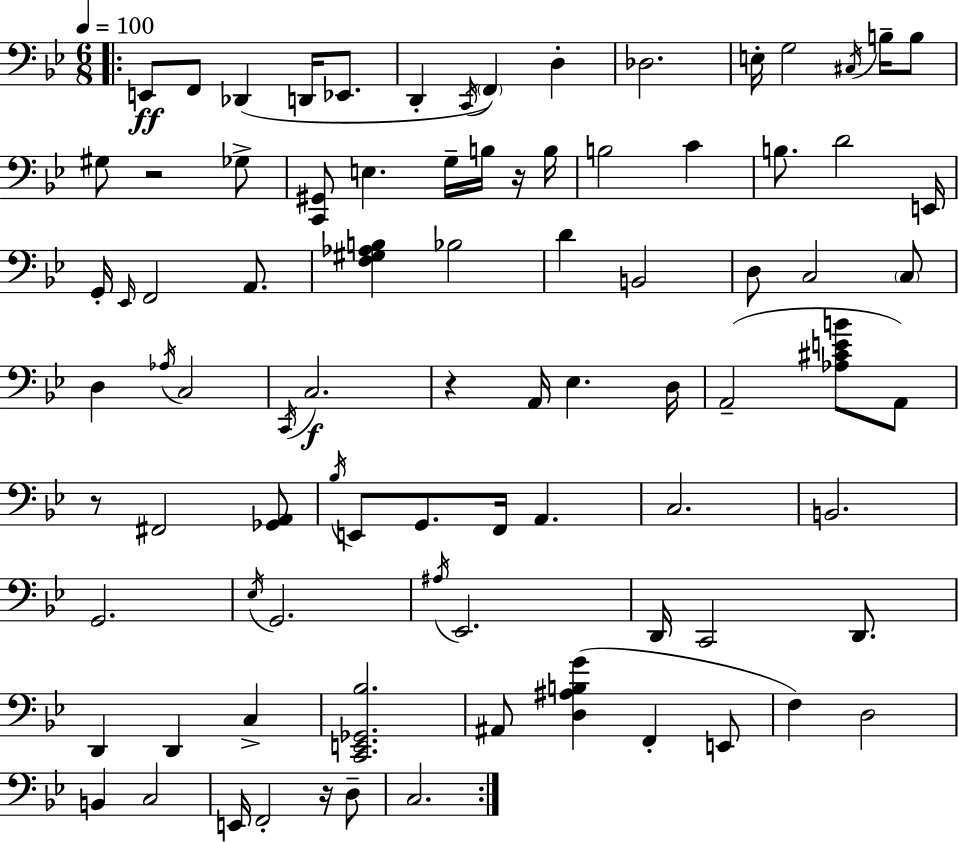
E2/e F2/e Db2/q D2/s Eb2/e. D2/q {C2/s} F2/q D3/q Db3/h. E3/s G3/h {C#3/s} B3/s B3/e G#3/e R/h Gb3/e [C2,G#2]/e E3/q. G3/s B3/s R/s B3/s B3/h C4/q B3/e. D4/h E2/s G2/s {Eb2/s} F2/h A2/e. [F3,G#3,Ab3,B3]/q Bb3/h D4/q B2/h D3/e C3/h C3/e D3/q {Ab3/s} C3/h {C2/s} C3/h. R/q A2/s Eb3/q. D3/s A2/h [Ab3,C#4,E4,B4]/e A2/e R/e F#2/h [Gb2,A2]/e {Bb3/s} E2/e G2/e. F2/s A2/q. C3/h. B2/h. G2/h. {Eb3/s} G2/h. {A#3/s} Eb2/h. D2/s C2/h D2/e. D2/q D2/q C3/q [C2,E2,Gb2,Bb3]/h. A#2/e [D3,A#3,B3,G4]/q F2/q E2/e F3/q D3/h B2/q C3/h E2/s F2/h R/s D3/e C3/h.